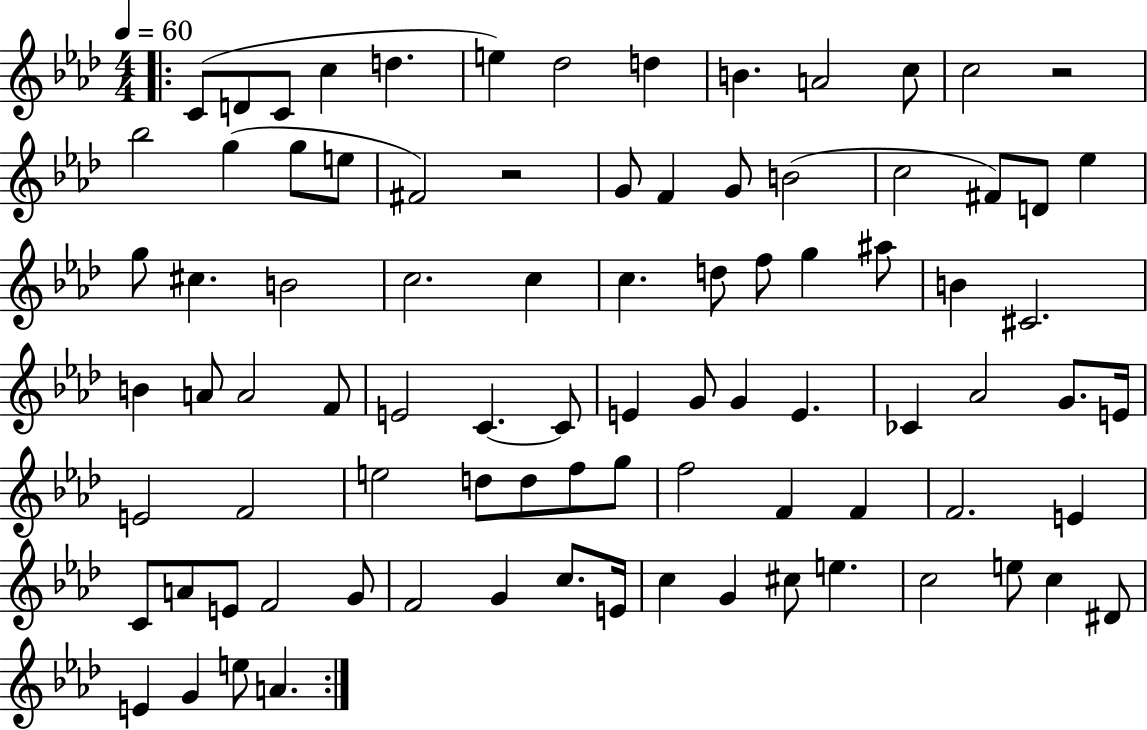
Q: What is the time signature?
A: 4/4